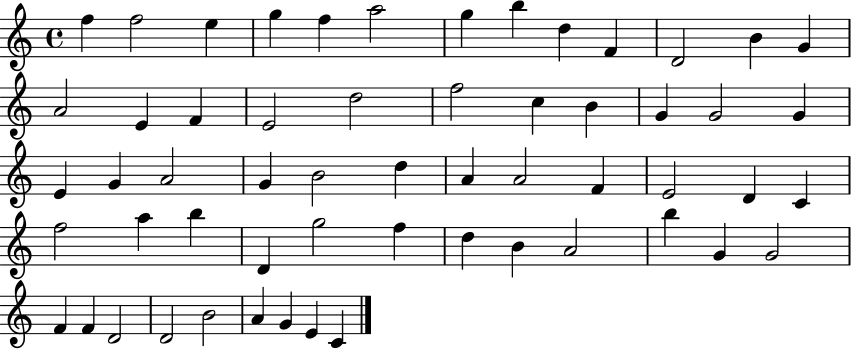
{
  \clef treble
  \time 4/4
  \defaultTimeSignature
  \key c \major
  f''4 f''2 e''4 | g''4 f''4 a''2 | g''4 b''4 d''4 f'4 | d'2 b'4 g'4 | \break a'2 e'4 f'4 | e'2 d''2 | f''2 c''4 b'4 | g'4 g'2 g'4 | \break e'4 g'4 a'2 | g'4 b'2 d''4 | a'4 a'2 f'4 | e'2 d'4 c'4 | \break f''2 a''4 b''4 | d'4 g''2 f''4 | d''4 b'4 a'2 | b''4 g'4 g'2 | \break f'4 f'4 d'2 | d'2 b'2 | a'4 g'4 e'4 c'4 | \bar "|."
}